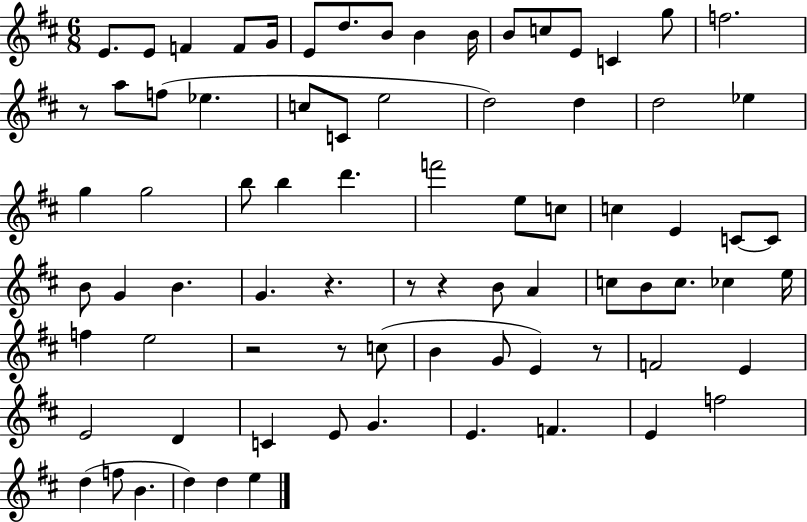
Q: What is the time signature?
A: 6/8